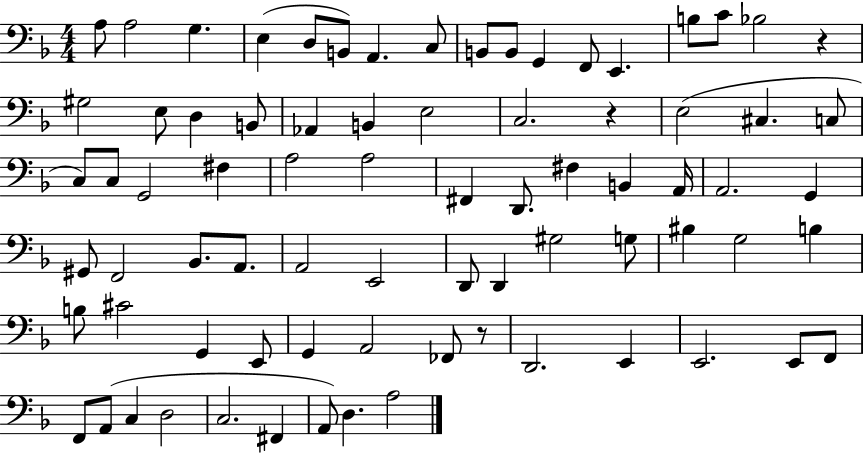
A3/e A3/h G3/q. E3/q D3/e B2/e A2/q. C3/e B2/e B2/e G2/q F2/e E2/q. B3/e C4/e Bb3/h R/q G#3/h E3/e D3/q B2/e Ab2/q B2/q E3/h C3/h. R/q E3/h C#3/q. C3/e C3/e C3/e G2/h F#3/q A3/h A3/h F#2/q D2/e. F#3/q B2/q A2/s A2/h. G2/q G#2/e F2/h Bb2/e. A2/e. A2/h E2/h D2/e D2/q G#3/h G3/e B#3/q G3/h B3/q B3/e C#4/h G2/q E2/e G2/q A2/h Fb2/e R/e D2/h. E2/q E2/h. E2/e F2/e F2/e A2/e C3/q D3/h C3/h. F#2/q A2/e D3/q. A3/h